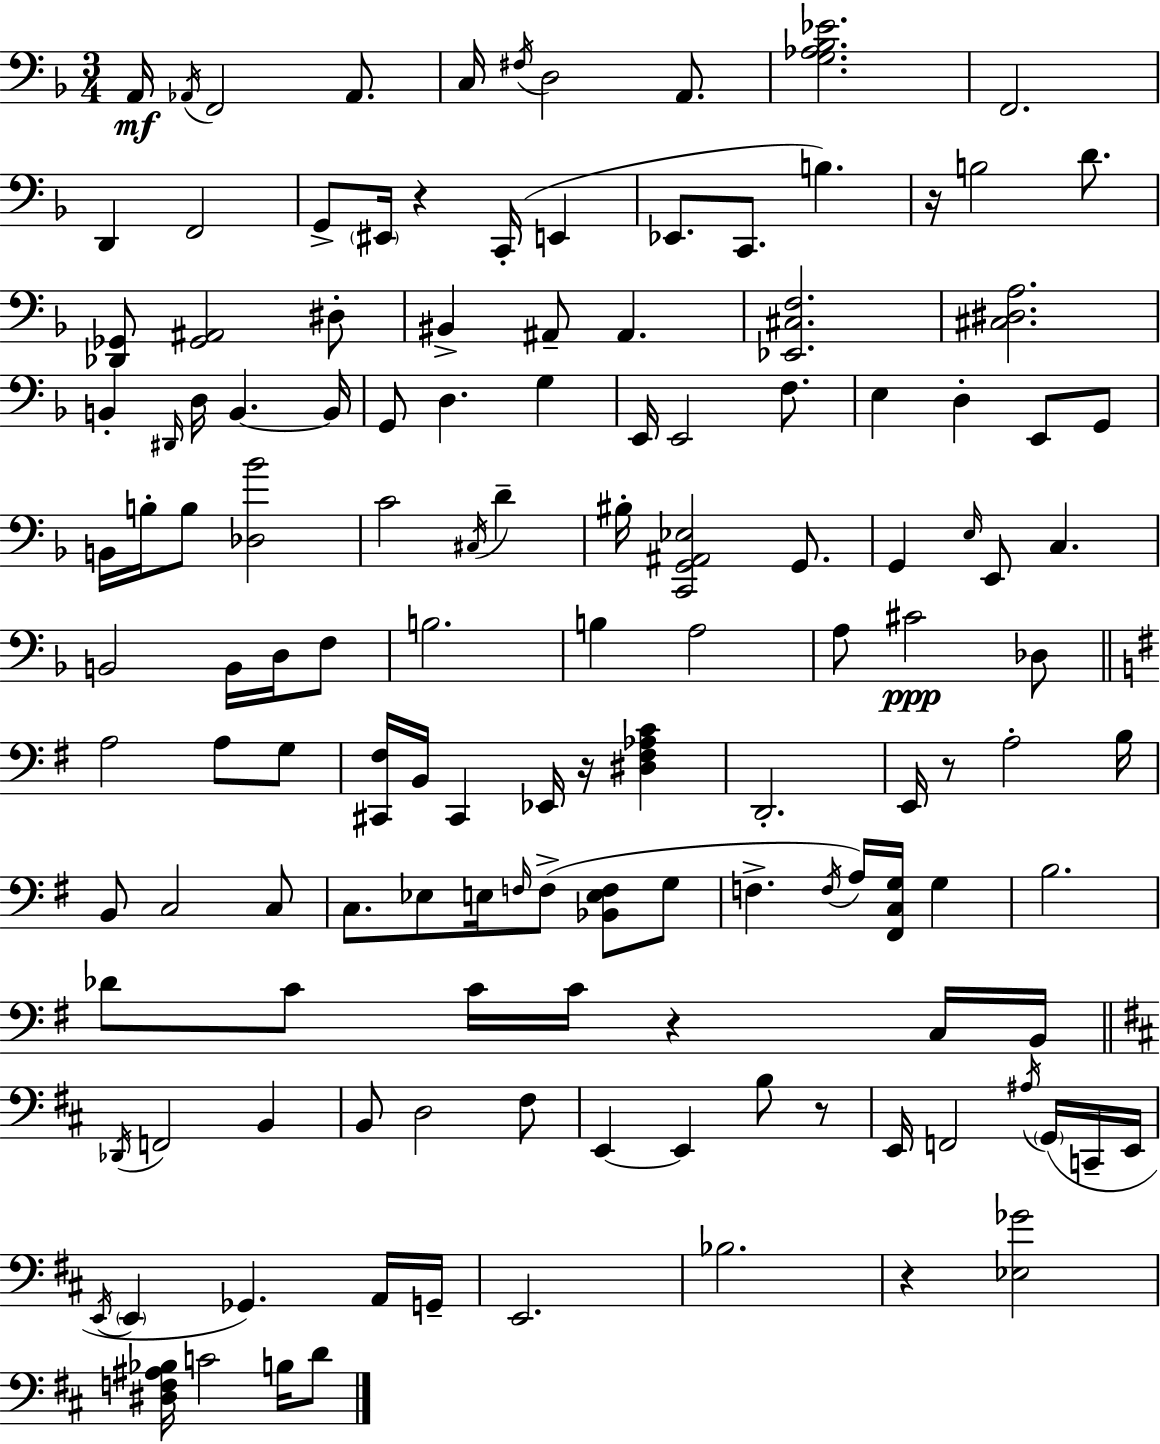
{
  \clef bass
  \numericTimeSignature
  \time 3/4
  \key f \major
  a,16\mf \acciaccatura { aes,16 } f,2 aes,8. | c16 \acciaccatura { fis16 } d2 a,8. | <g aes bes ees'>2. | f,2. | \break d,4 f,2 | g,8-> \parenthesize eis,16 r4 c,16-.( e,4 | ees,8. c,8. b4.) | r16 b2 d'8. | \break <des, ges,>8 <ges, ais,>2 dis8-. | bis,4-> ais,8-- ais,4. | <ees, cis f>2. | <cis dis a>2. | \break b,4-. \grace { dis,16 } d16 b,4.~ b,16 | g,8 d4. g4 | e,16 e,2 f8. | e4 d4-. e,8 g,8 | \break b,16 b16-. b8 <des bes'>2 | c'2 \acciaccatura { cis16 } d'4-- | bis16-. <c, g, ais, ees>2 g,8. | g,4 \grace { e16 } e,8 c4. | \break b,2 b,16 d16 f8 | b2. | b4 a2 | a8 cis'2\ppp des8 | \break \bar "||" \break \key e \minor a2 a8 g8 | <cis, fis>16 b,16 cis,4 ees,16 r16 <dis fis aes c'>4 | d,2.-. | e,16 r8 a2-. b16 | \break b,8 c2 c8 | c8. ees8 e16 \grace { f16 } f8->( <bes, e f>8 g8 | f4.-> \acciaccatura { f16 }) a16 <fis, c g>16 g4 | b2. | \break des'8 c'8 c'16 c'16 r4 c16 b,16 | \bar "||" \break \key d \major \acciaccatura { des,16 } f,2 b,4 | b,8 d2 fis8 | e,4~ e,4 b8 r8 | e,16 f,2 \acciaccatura { ais16 } \parenthesize g,16( c,16-- e,16 | \break \acciaccatura { e,16 } \parenthesize e,4 ges,4.) a,16 g,16-- | e,2. | bes2. | r4 <ees ges'>2 | \break <dis f ais bes>16 c'2 b16 d'8 | \bar "|."
}